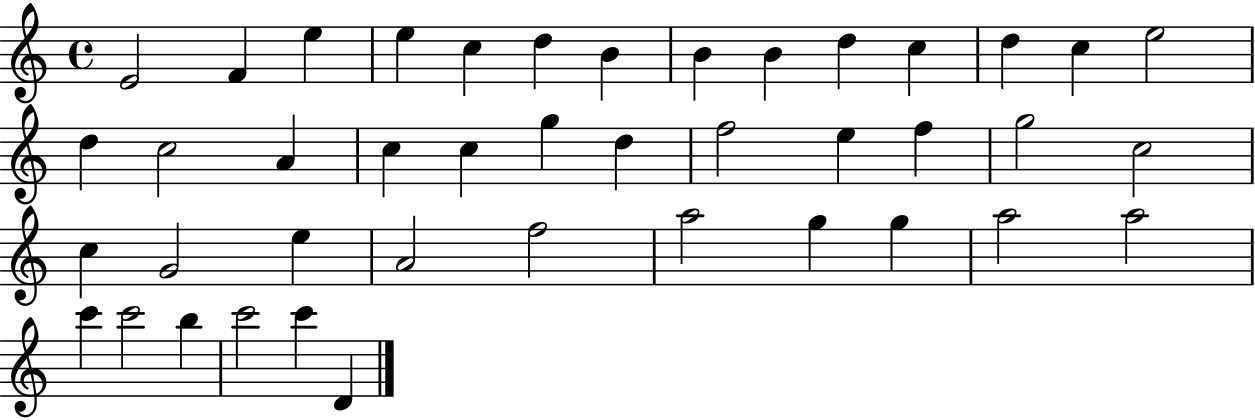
E4/h F4/q E5/q E5/q C5/q D5/q B4/q B4/q B4/q D5/q C5/q D5/q C5/q E5/h D5/q C5/h A4/q C5/q C5/q G5/q D5/q F5/h E5/q F5/q G5/h C5/h C5/q G4/h E5/q A4/h F5/h A5/h G5/q G5/q A5/h A5/h C6/q C6/h B5/q C6/h C6/q D4/q